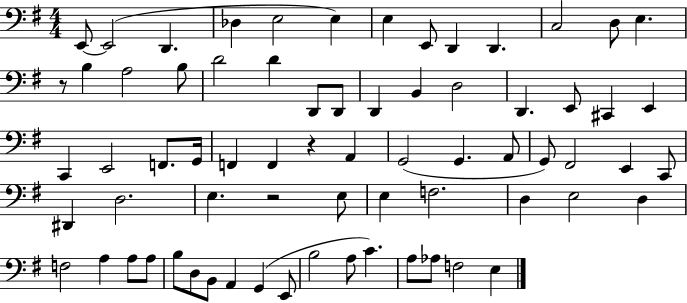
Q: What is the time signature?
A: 4/4